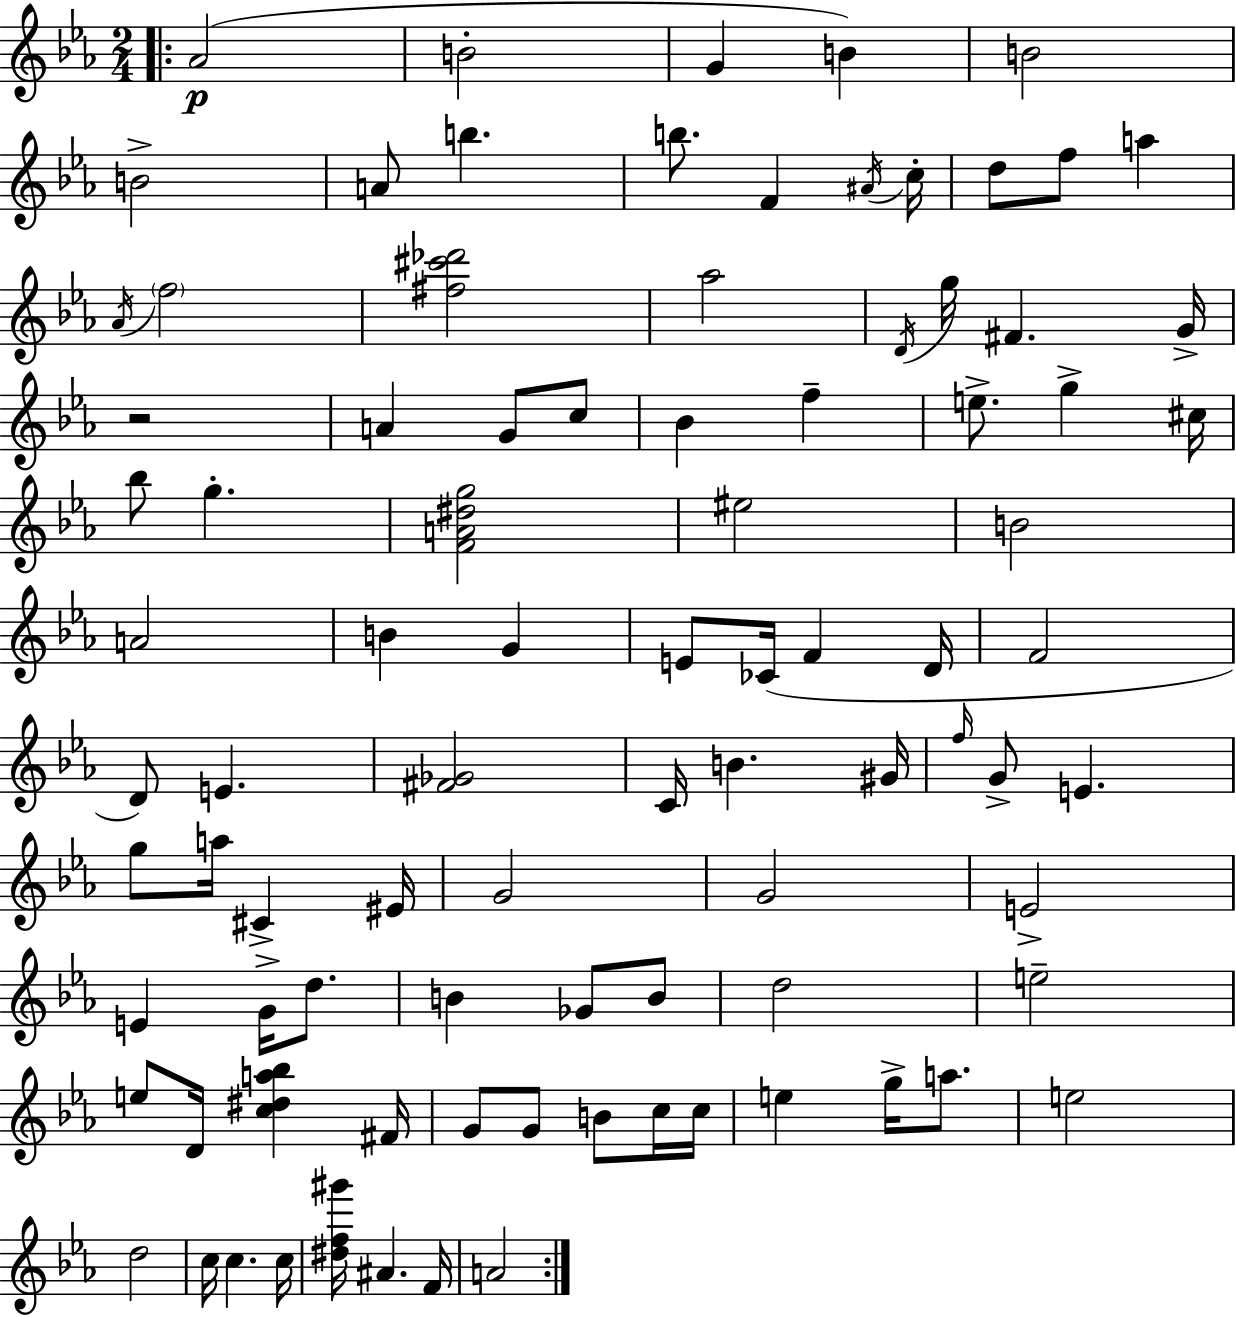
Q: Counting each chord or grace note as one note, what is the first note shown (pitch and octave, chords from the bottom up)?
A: Ab4